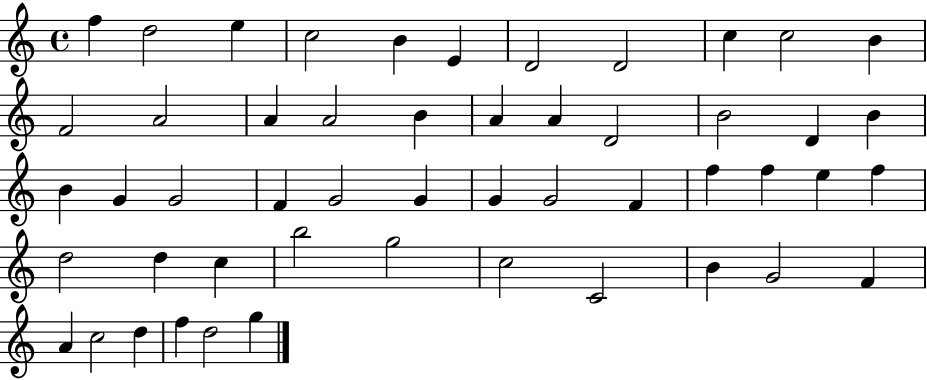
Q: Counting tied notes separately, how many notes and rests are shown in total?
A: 51